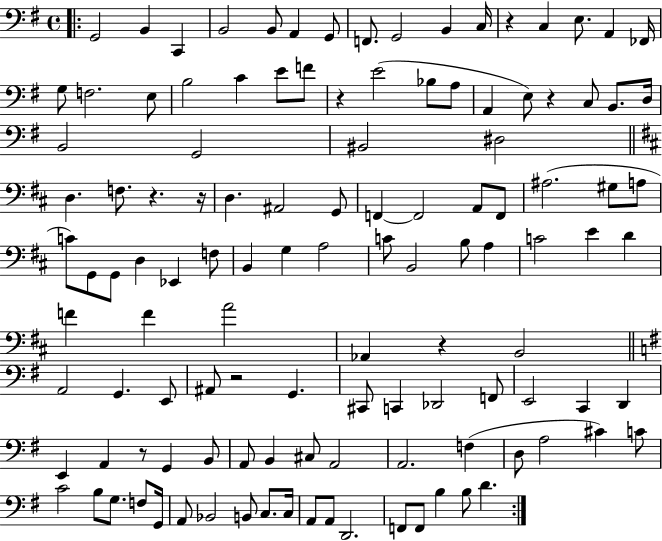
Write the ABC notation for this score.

X:1
T:
M:C
L:1/8
K:G clef=bass
|: G,,4 B,,2 C,,2 | B,,4 B,, A,,2 G,, | =F,,3/2 G,,4 B,,2 C,/2 | z2 C,2 E,3/2 A,,2 _F,,/2 |
G, =F,6 E, | B,4 C2 E =F | z2 (E4 _B, A, | A,,2 E,) z2 C, B,,3/2 D,/2 |
B,,4 G,,4 | ^B,,4 ^D,4 ||
K:D clef=bass
D,3 =F,3/2 z3 z/2 | D,3 ^A,,4 G,, | =F,,2- =F,,4 A,, =F,, | (^A,6 ^G, =A, |
=C) G,, G,, D,2 _E,,2 =F, | B,,2 G,2 A,4 | =C B,,4 B, A,2 | =C4 E2 D2 |
=F2 =F2 A4 | _A,,2 z2 B,,4 ||
K:G clef=bass
A,,4 G,,3 E,, | ^A,, z4 G,,3 | ^C,, =C,,2 _D,,4 =F,, | E,,4 C,,2 D,,2 |
E,,2 A,,2 z G,,2 B,, | A,, B,,2 ^C, A,,4 | A,,6 (=F,2 | D, A,4 ^C2) =C |
C4 B, G,3/2 =F, G,,/2 | A,, _B,,4 =B,, C,3/2 C,/2 | A,, A,, D,,6 | =F,, =F,, B,2 B, D3 :|